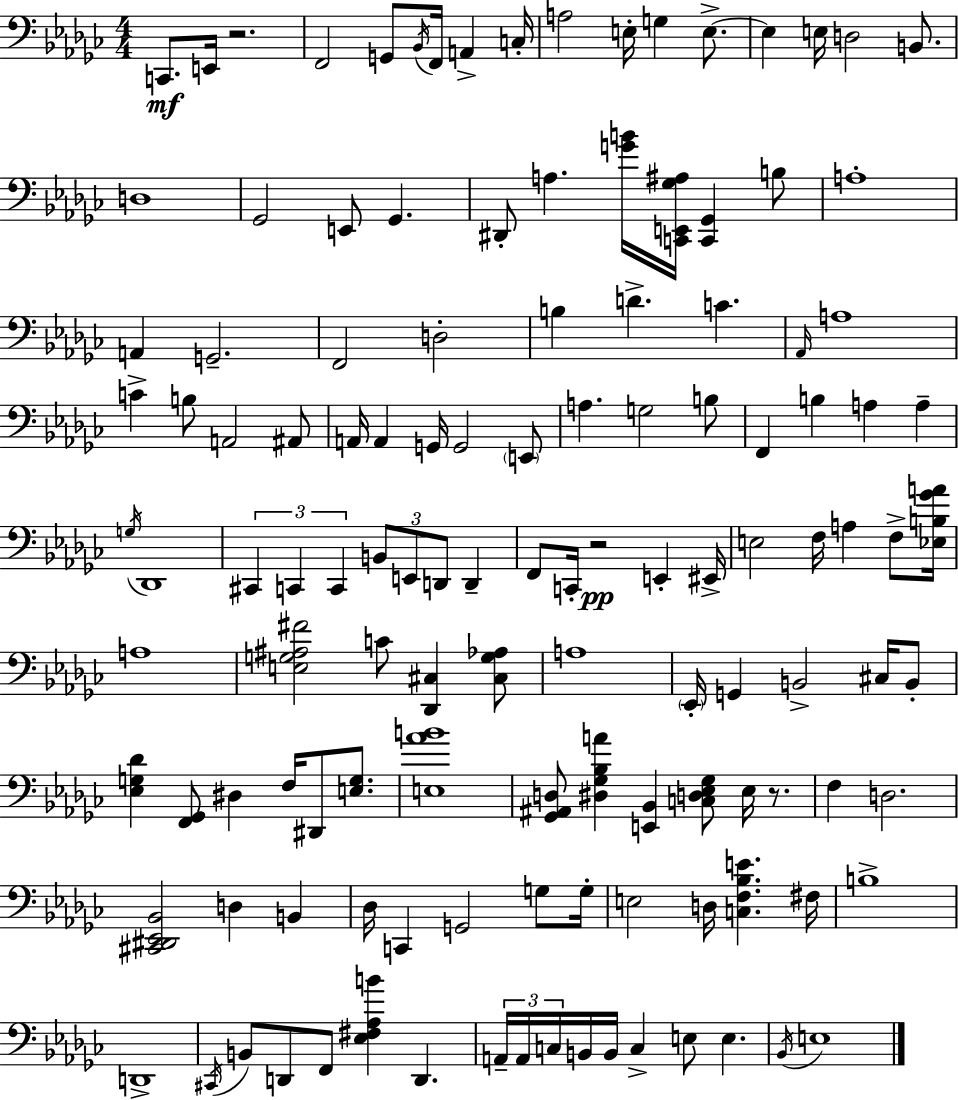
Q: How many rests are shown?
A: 3